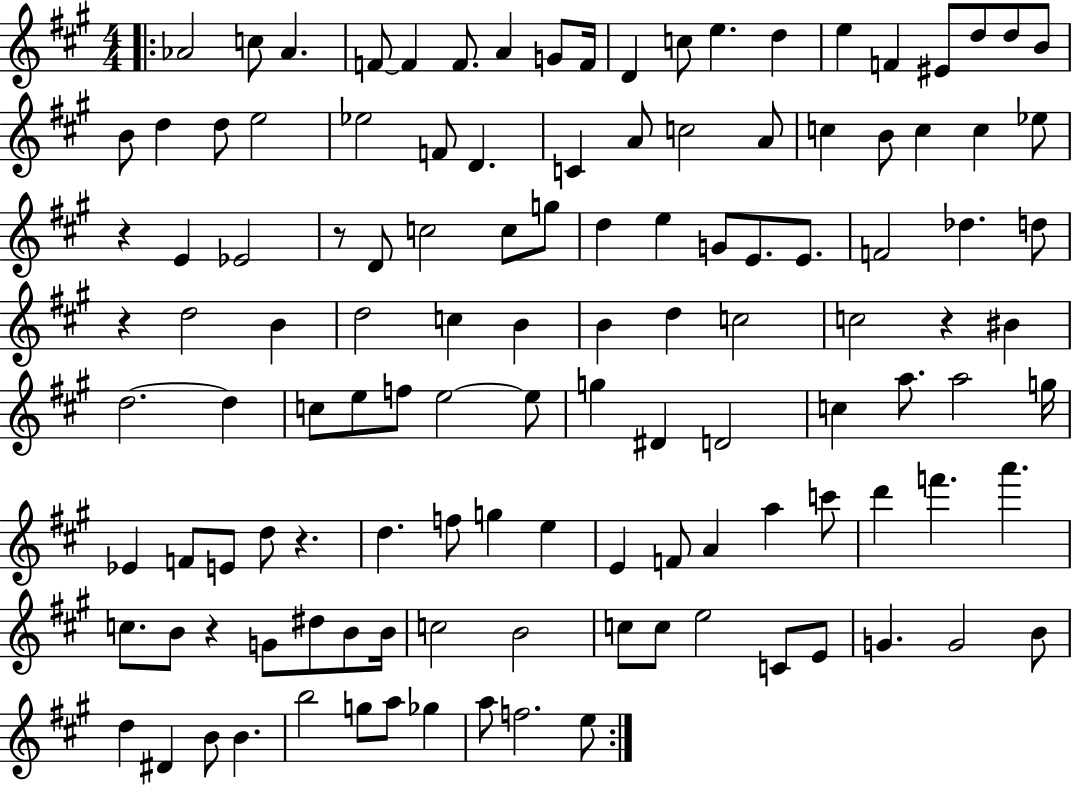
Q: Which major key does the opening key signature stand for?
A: A major